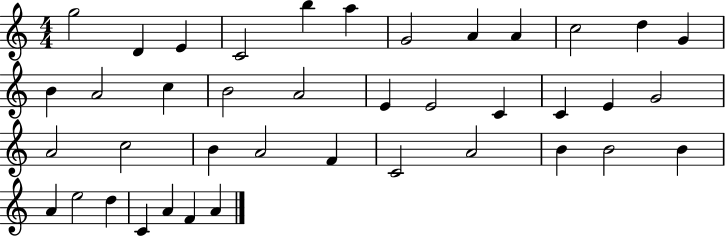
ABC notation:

X:1
T:
M:4/4
L:1/8
K:C
g4 D2 E2 | C4 b2 a2 | G4 A2 A2 | c4 d2 G2 |
B2 A4 c2 | B4 A4 | E2 E4 C2 | C2 E2 G4 |
A4 c4 | B2 A4 F2 | C4 A4 | B2 B4 B2 |
A2 e4 d2 | C2 A2 F2 A2 |]